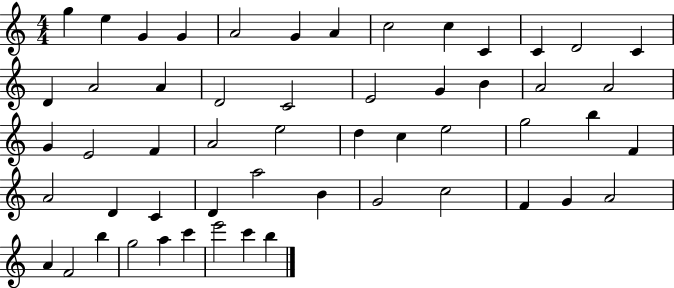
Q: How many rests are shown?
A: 0